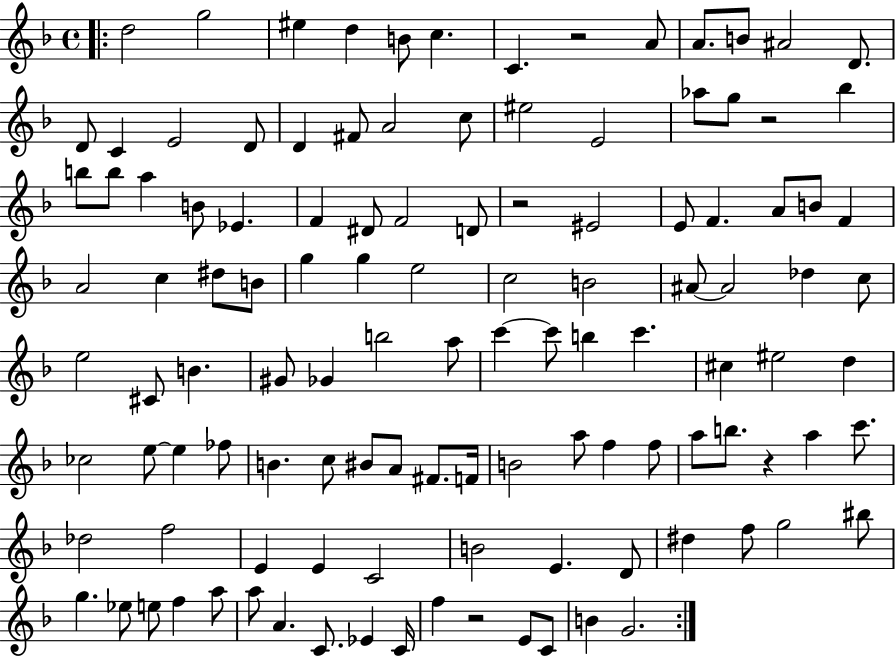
D5/h G5/h E#5/q D5/q B4/e C5/q. C4/q. R/h A4/e A4/e. B4/e A#4/h D4/e. D4/e C4/q E4/h D4/e D4/q F#4/e A4/h C5/e E#5/h E4/h Ab5/e G5/e R/h Bb5/q B5/e B5/e A5/q B4/e Eb4/q. F4/q D#4/e F4/h D4/e R/h E#4/h E4/e F4/q. A4/e B4/e F4/q A4/h C5/q D#5/e B4/e G5/q G5/q E5/h C5/h B4/h A#4/e A#4/h Db5/q C5/e E5/h C#4/e B4/q. G#4/e Gb4/q B5/h A5/e C6/q C6/e B5/q C6/q. C#5/q E#5/h D5/q Cb5/h E5/e E5/q Fb5/e B4/q. C5/e B#4/e A4/e F#4/e. F4/s B4/h A5/e F5/q F5/e A5/e B5/e. R/q A5/q C6/e. Db5/h F5/h E4/q E4/q C4/h B4/h E4/q. D4/e D#5/q F5/e G5/h B#5/e G5/q. Eb5/e E5/e F5/q A5/e A5/e A4/q. C4/e. Eb4/q C4/s F5/q R/h E4/e C4/e B4/q G4/h.